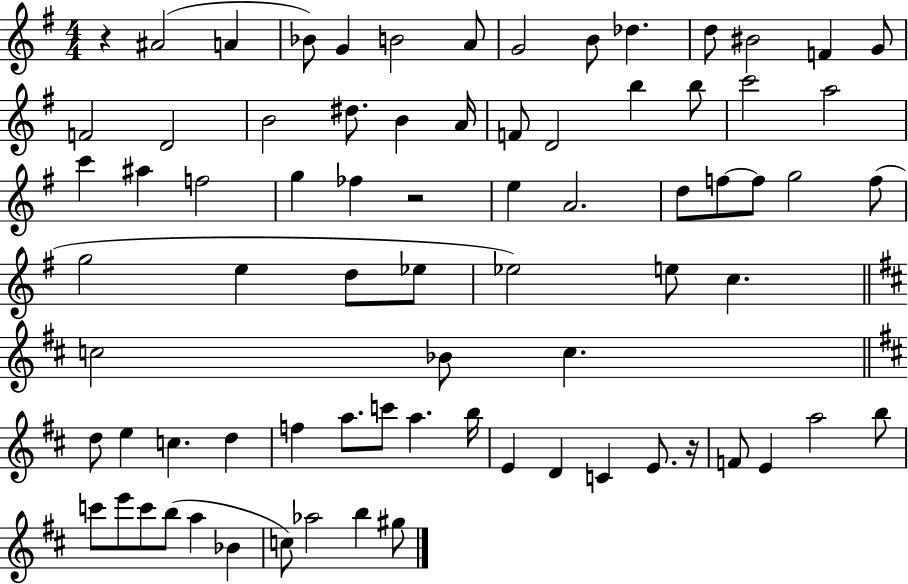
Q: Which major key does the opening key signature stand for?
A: G major